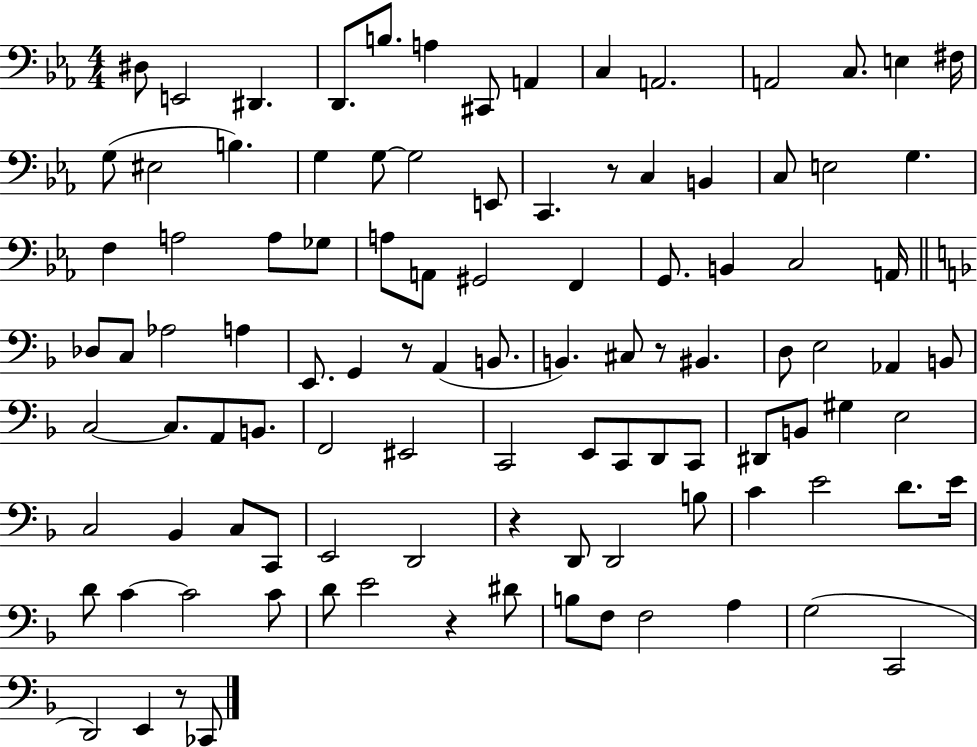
D#3/e E2/h D#2/q. D2/e. B3/e. A3/q C#2/e A2/q C3/q A2/h. A2/h C3/e. E3/q F#3/s G3/e E#3/h B3/q. G3/q G3/e G3/h E2/e C2/q. R/e C3/q B2/q C3/e E3/h G3/q. F3/q A3/h A3/e Gb3/e A3/e A2/e G#2/h F2/q G2/e. B2/q C3/h A2/s Db3/e C3/e Ab3/h A3/q E2/e. G2/q R/e A2/q B2/e. B2/q. C#3/e R/e B#2/q. D3/e E3/h Ab2/q B2/e C3/h C3/e. A2/e B2/e. F2/h E#2/h C2/h E2/e C2/e D2/e C2/e D#2/e B2/e G#3/q E3/h C3/h Bb2/q C3/e C2/e E2/h D2/h R/q D2/e D2/h B3/e C4/q E4/h D4/e. E4/s D4/e C4/q C4/h C4/e D4/e E4/h R/q D#4/e B3/e F3/e F3/h A3/q G3/h C2/h D2/h E2/q R/e Cb2/e